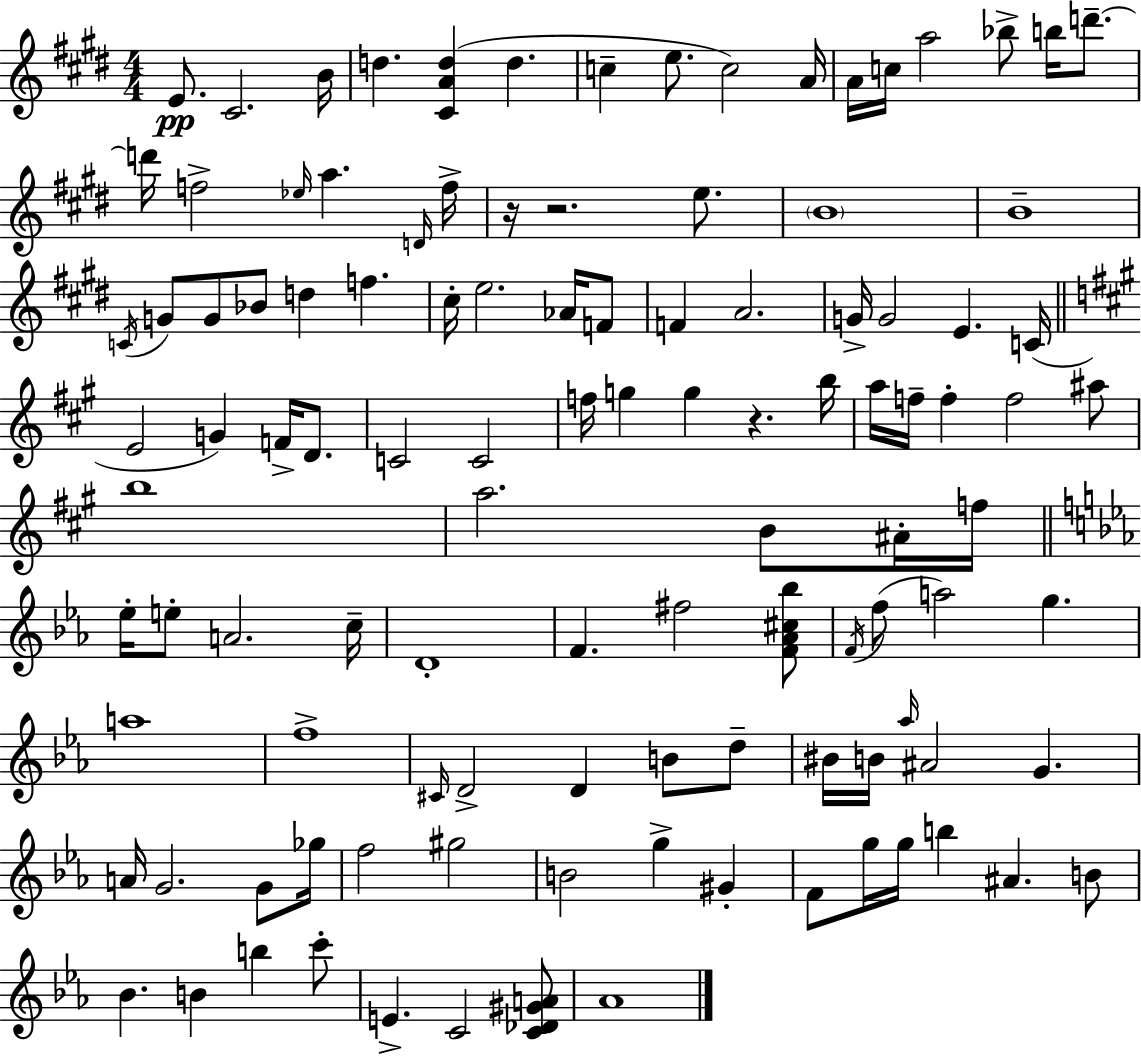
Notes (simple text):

E4/e. C#4/h. B4/s D5/q. [C#4,A4,D5]/q D5/q. C5/q E5/e. C5/h A4/s A4/s C5/s A5/h Bb5/e B5/s D6/e. D6/s F5/h {Eb5/s} A5/q. {D4/s} F5/s R/s R/h. E5/e. B4/w B4/w {C4/s} G4/e G4/e Bb4/e D5/q F5/q. C#5/s E5/h. Ab4/s F4/e F4/q A4/h. G4/s G4/h E4/q. C4/s E4/h G4/q F4/s D4/e. C4/h C4/h F5/s G5/q G5/q R/q. B5/s A5/s F5/s F5/q F5/h A#5/e B5/w A5/h. B4/e A#4/s F5/s Eb5/s E5/e A4/h. C5/s D4/w F4/q. F#5/h [F4,Ab4,C#5,Bb5]/e {F4/s} F5/e A5/h G5/q. A5/w F5/w {C#4/s} D4/h D4/q B4/e D5/e B#4/s B4/s {Ab5/s} A#4/h G4/q. A4/s G4/h. G4/e Gb5/s F5/h G#5/h B4/h G5/q G#4/q F4/e G5/s G5/s B5/q A#4/q. B4/e Bb4/q. B4/q B5/q C6/e E4/q. C4/h [C4,Db4,G#4,A4]/e Ab4/w